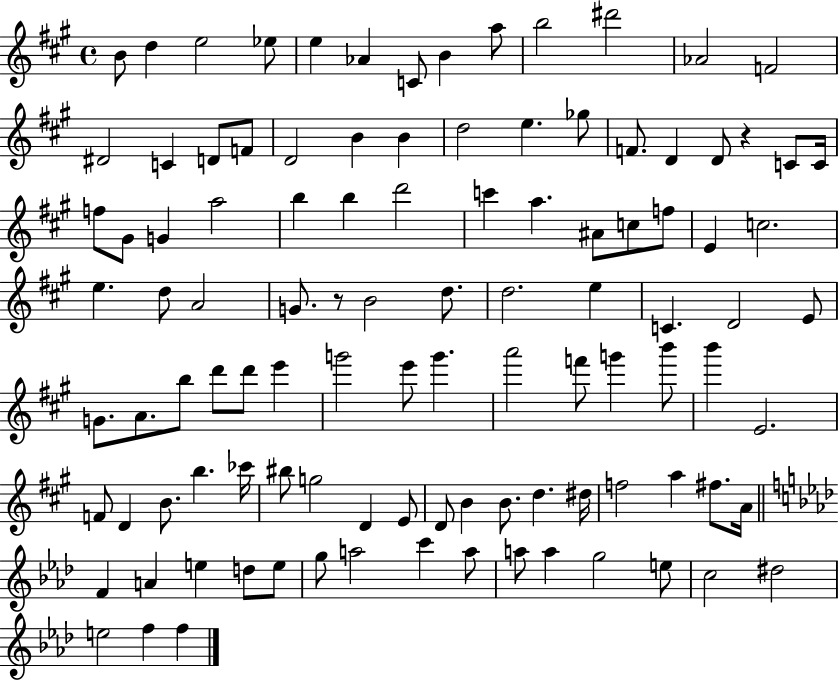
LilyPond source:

{
  \clef treble
  \time 4/4
  \defaultTimeSignature
  \key a \major
  b'8 d''4 e''2 ees''8 | e''4 aes'4 c'8 b'4 a''8 | b''2 dis'''2 | aes'2 f'2 | \break dis'2 c'4 d'8 f'8 | d'2 b'4 b'4 | d''2 e''4. ges''8 | f'8. d'4 d'8 r4 c'8 c'16 | \break f''8 gis'8 g'4 a''2 | b''4 b''4 d'''2 | c'''4 a''4. ais'8 c''8 f''8 | e'4 c''2. | \break e''4. d''8 a'2 | g'8. r8 b'2 d''8. | d''2. e''4 | c'4. d'2 e'8 | \break g'8. a'8. b''8 d'''8 d'''8 e'''4 | g'''2 e'''8 g'''4. | a'''2 f'''8 g'''4 b'''8 | b'''4 e'2. | \break f'8 d'4 b'8. b''4. ces'''16 | bis''8 g''2 d'4 e'8 | d'8 b'4 b'8. d''4. dis''16 | f''2 a''4 fis''8. a'16 | \break \bar "||" \break \key aes \major f'4 a'4 e''4 d''8 e''8 | g''8 a''2 c'''4 a''8 | a''8 a''4 g''2 e''8 | c''2 dis''2 | \break e''2 f''4 f''4 | \bar "|."
}